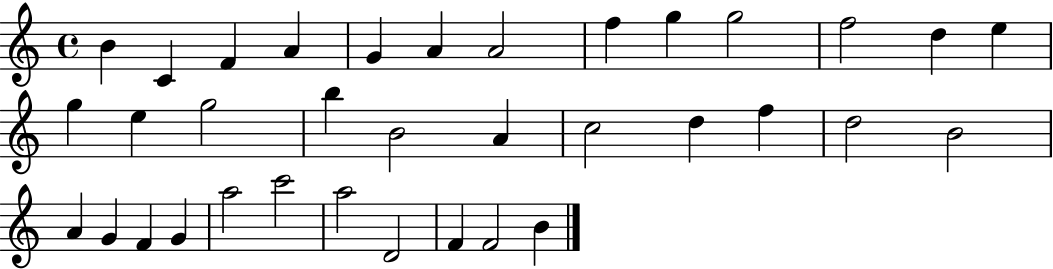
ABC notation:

X:1
T:
M:C
L:1/8
K:C
B2 C2 F2 A2 | G2 A2 A4 | f2 g2 g4 | f4 d2 e2 |
g2 e2 g4 | b2 B4 A2 | c4 d2 f2 | d4 B4 |
A2 G2 F2 G2 | a4 c'4 | a4 D4 | F2 F4 B2 |]